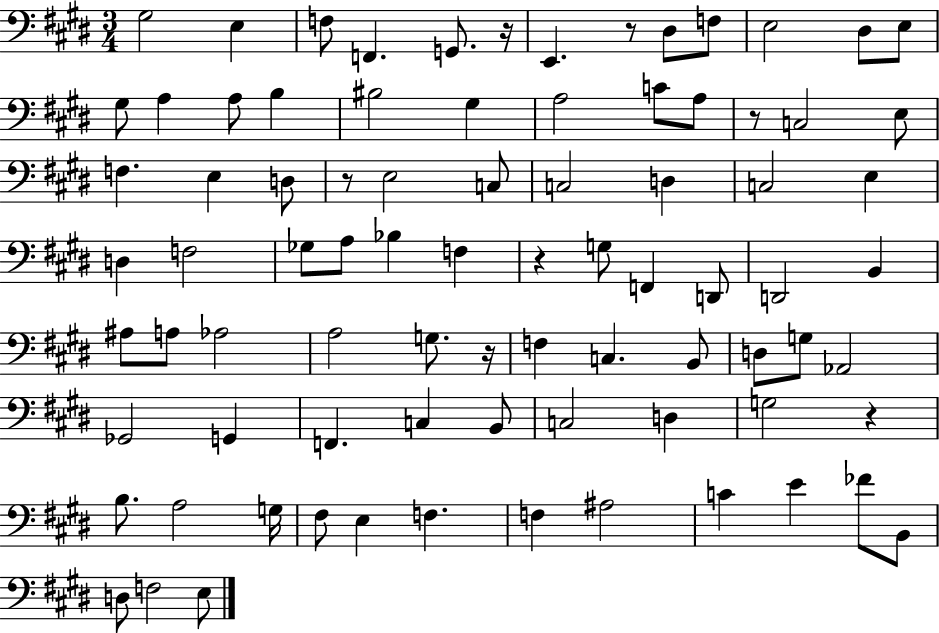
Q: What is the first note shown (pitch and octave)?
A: G#3